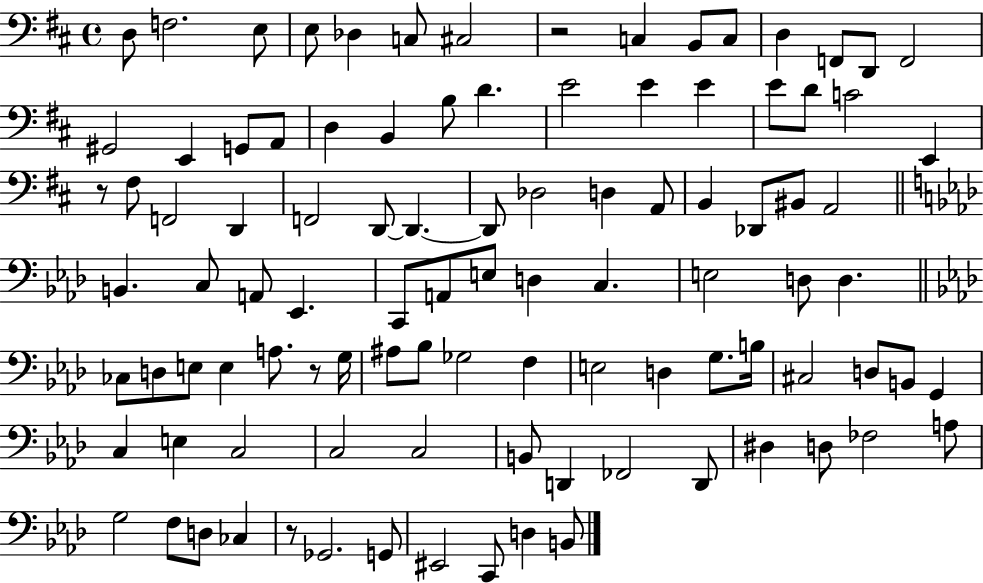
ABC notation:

X:1
T:
M:C
L:1/8
K:D clef=bass
D, =F,6 E, | E, _D,2 =C, ^C,4 | z4 =C,2 B,, =C, | D,2 =F,, D,, =F,,4 |
^G,,4 E,,2 =G,, A,, | D,2 B,,2 B, D3 | E4 E2 E2 | E D =C4 E,,2 |
z F, =F,,4 D,,2 | =F,,4 D,,- D,,3- | D,, _D,4 =D,2 A,, | B,,2 _D,, ^B,, A,,4 ||
K:Fm clef=bass
=B,,3 C, =A,, E,,3 | C,, =A,, =E, =D,2 C,3 | =E,4 =D, =D,3 ||
K:Fm clef=bass
_C, =D, =E, =E,2 =A,3/2 z G,/2 | ^A, B, _G,4 F,2 | =E,4 =D,2 G,3/2 =B,/2 | ^C,4 =D, =B,, G,,2 |
C,2 =E,2 C,4 | C,4 C,4 | =B,, =D,,2 _F,,4 =D,, | ^D,2 =D, _F,4 =A, |
G,4 F, =D, _C,2 | z _G,,6 =G,, | ^E,,4 C,, =D,2 =B,, |]